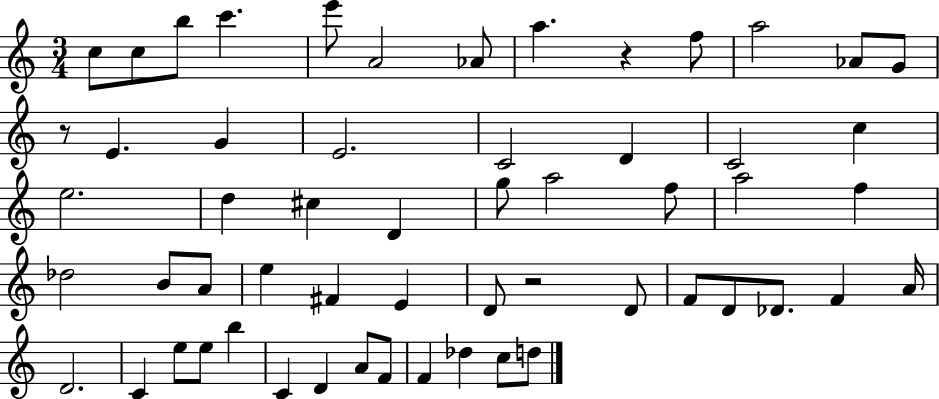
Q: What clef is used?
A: treble